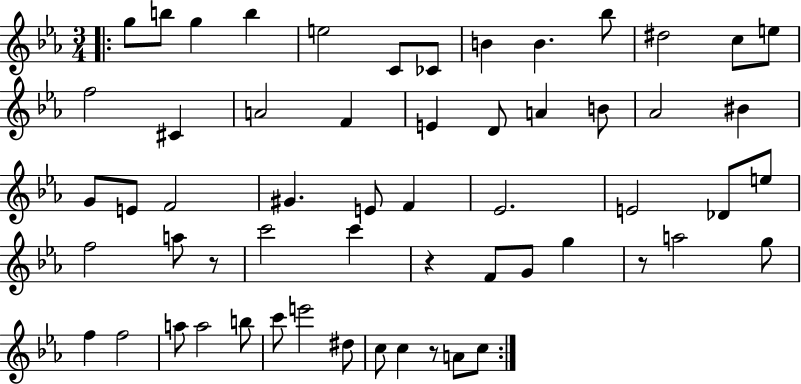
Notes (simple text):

G5/e B5/e G5/q B5/q E5/h C4/e Cb4/e B4/q B4/q. Bb5/e D#5/h C5/e E5/e F5/h C#4/q A4/h F4/q E4/q D4/e A4/q B4/e Ab4/h B#4/q G4/e E4/e F4/h G#4/q. E4/e F4/q Eb4/h. E4/h Db4/e E5/e F5/h A5/e R/e C6/h C6/q R/q F4/e G4/e G5/q R/e A5/h G5/e F5/q F5/h A5/e A5/h B5/e C6/e E6/h D#5/e C5/e C5/q R/e A4/e C5/e